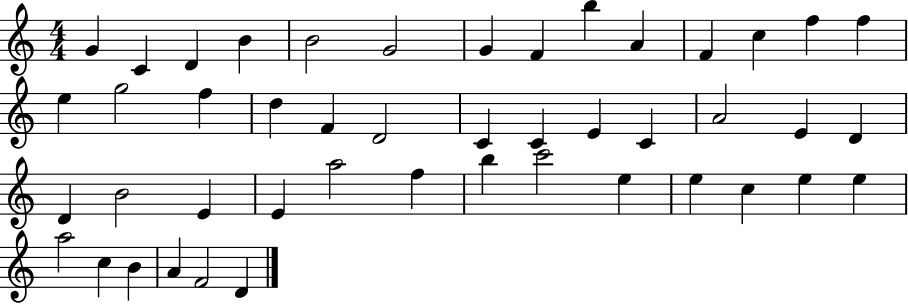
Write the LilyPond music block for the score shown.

{
  \clef treble
  \numericTimeSignature
  \time 4/4
  \key c \major
  g'4 c'4 d'4 b'4 | b'2 g'2 | g'4 f'4 b''4 a'4 | f'4 c''4 f''4 f''4 | \break e''4 g''2 f''4 | d''4 f'4 d'2 | c'4 c'4 e'4 c'4 | a'2 e'4 d'4 | \break d'4 b'2 e'4 | e'4 a''2 f''4 | b''4 c'''2 e''4 | e''4 c''4 e''4 e''4 | \break a''2 c''4 b'4 | a'4 f'2 d'4 | \bar "|."
}